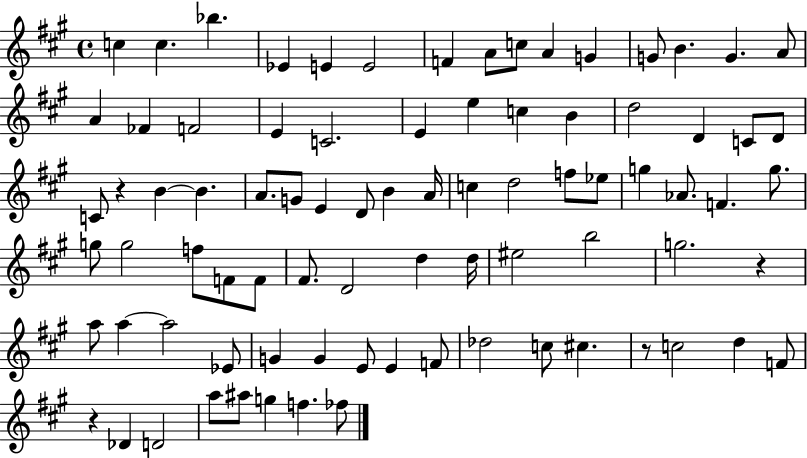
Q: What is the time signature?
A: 4/4